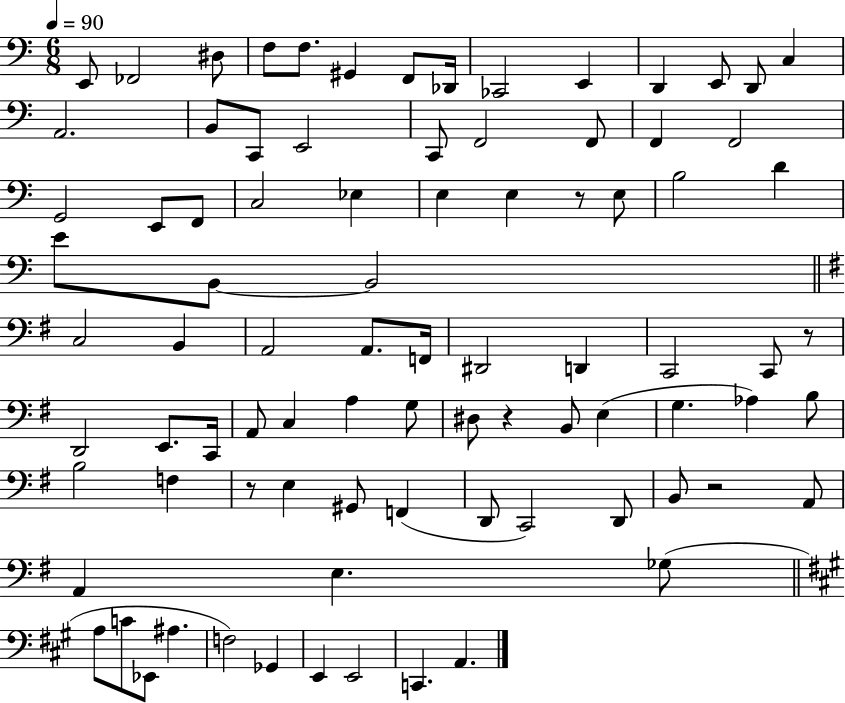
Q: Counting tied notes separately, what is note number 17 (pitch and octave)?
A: C2